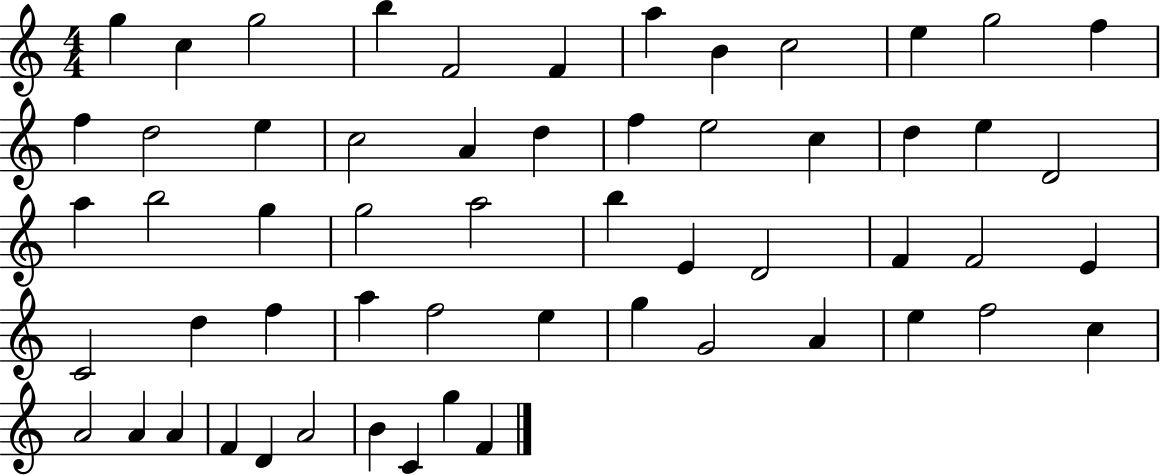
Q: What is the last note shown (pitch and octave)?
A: F4